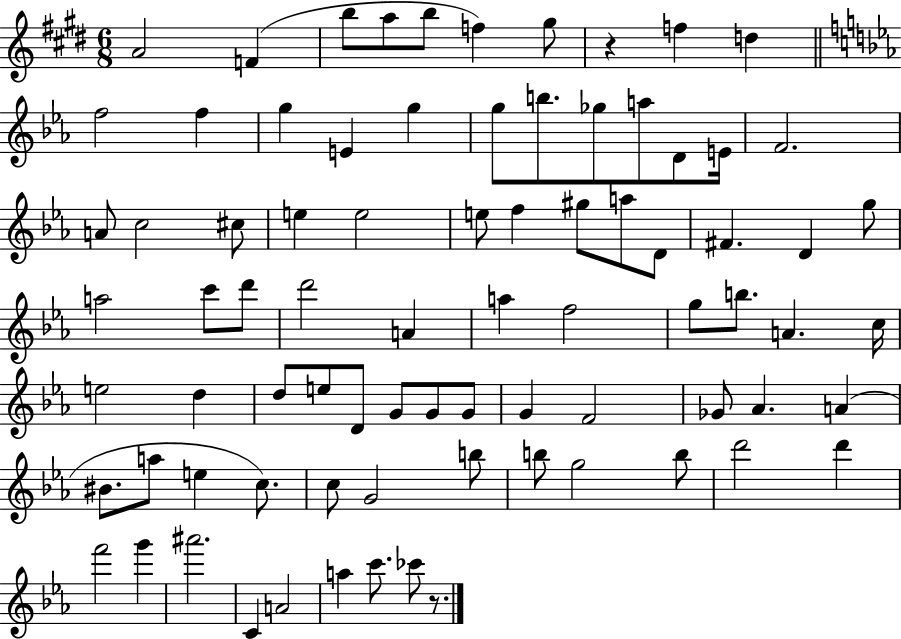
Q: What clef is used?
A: treble